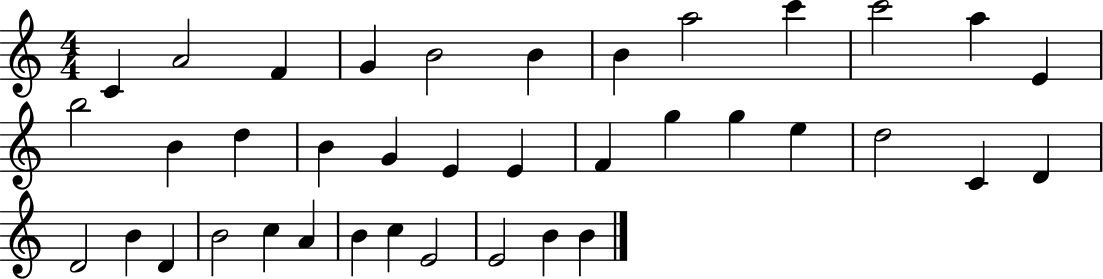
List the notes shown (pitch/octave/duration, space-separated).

C4/q A4/h F4/q G4/q B4/h B4/q B4/q A5/h C6/q C6/h A5/q E4/q B5/h B4/q D5/q B4/q G4/q E4/q E4/q F4/q G5/q G5/q E5/q D5/h C4/q D4/q D4/h B4/q D4/q B4/h C5/q A4/q B4/q C5/q E4/h E4/h B4/q B4/q